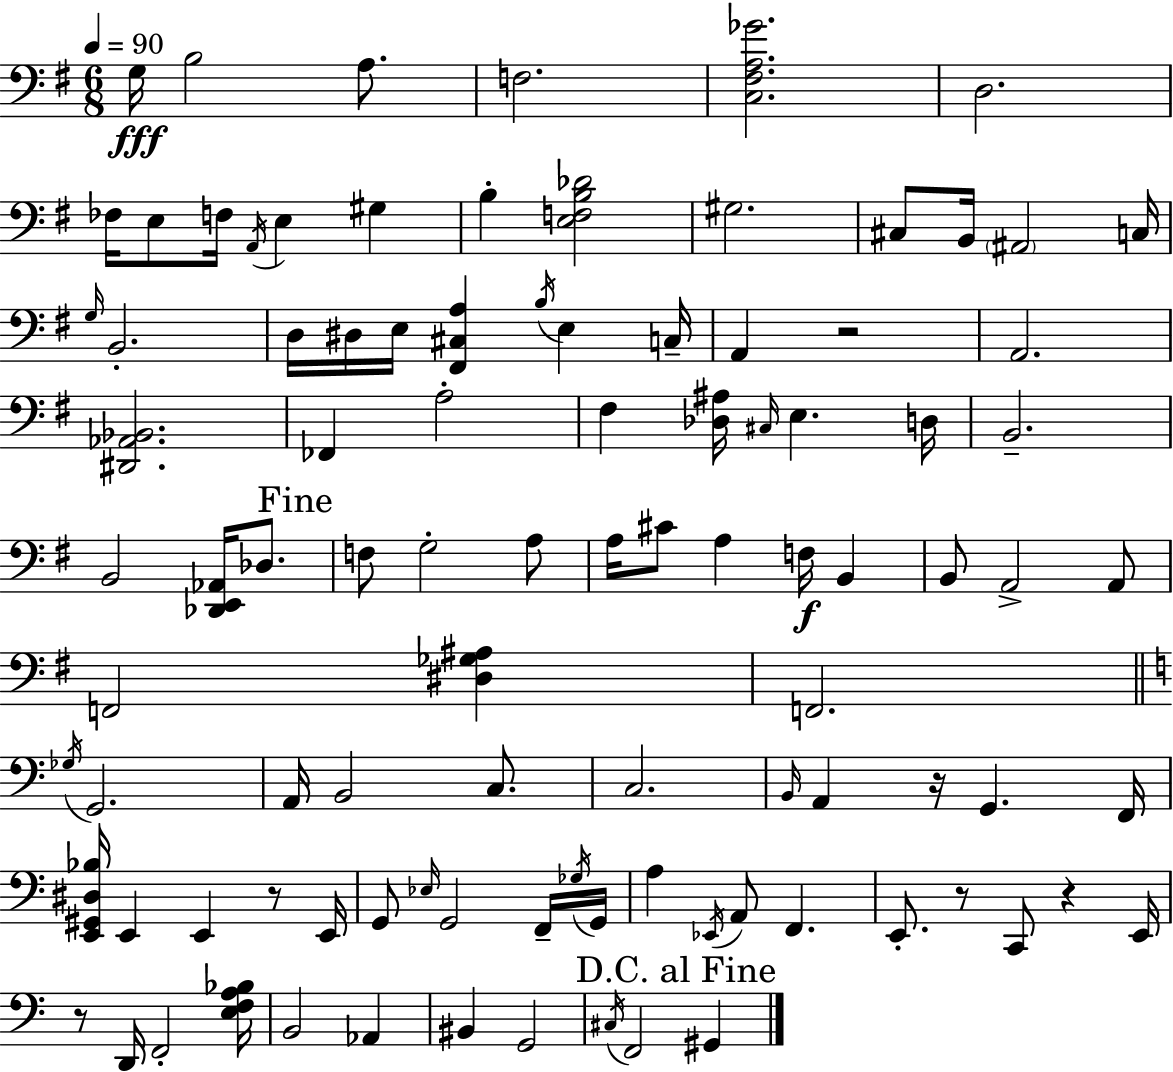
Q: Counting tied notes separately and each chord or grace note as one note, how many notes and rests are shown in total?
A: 99